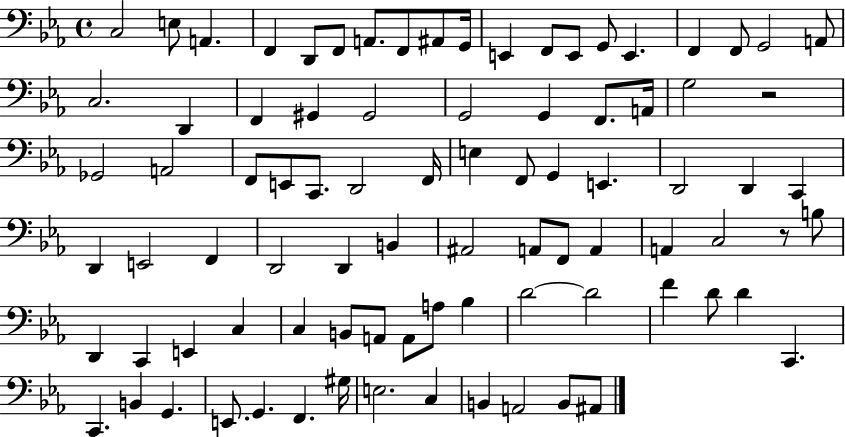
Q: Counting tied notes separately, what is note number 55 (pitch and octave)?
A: C3